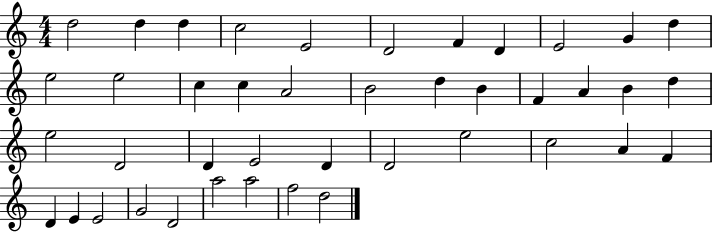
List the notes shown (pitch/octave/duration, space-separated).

D5/h D5/q D5/q C5/h E4/h D4/h F4/q D4/q E4/h G4/q D5/q E5/h E5/h C5/q C5/q A4/h B4/h D5/q B4/q F4/q A4/q B4/q D5/q E5/h D4/h D4/q E4/h D4/q D4/h E5/h C5/h A4/q F4/q D4/q E4/q E4/h G4/h D4/h A5/h A5/h F5/h D5/h